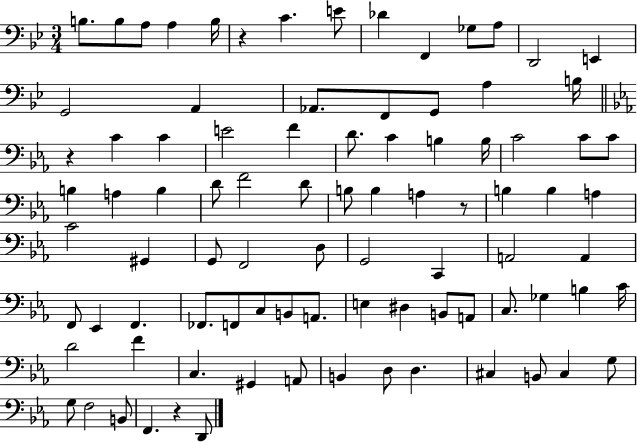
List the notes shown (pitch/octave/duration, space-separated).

B3/e. B3/e A3/e A3/q B3/s R/q C4/q. E4/e Db4/q F2/q Gb3/e A3/e D2/h E2/q G2/h A2/q Ab2/e. F2/e G2/e A3/q B3/s R/q C4/q C4/q E4/h F4/q D4/e. C4/q B3/q B3/s C4/h C4/e C4/e B3/q A3/q B3/q D4/e F4/h D4/e B3/e B3/q A3/q R/e B3/q B3/q A3/q C4/h G#2/q G2/e F2/h D3/e G2/h C2/q A2/h A2/q F2/e Eb2/q F2/q. Fb2/e. F2/e C3/e B2/e A2/e. E3/q D#3/q B2/e A2/e C3/e. Gb3/q B3/q C4/s D4/h F4/q C3/q. G#2/q A2/e B2/q D3/e D3/q. C#3/q B2/e C#3/q G3/e G3/e F3/h B2/e F2/q. R/q D2/e